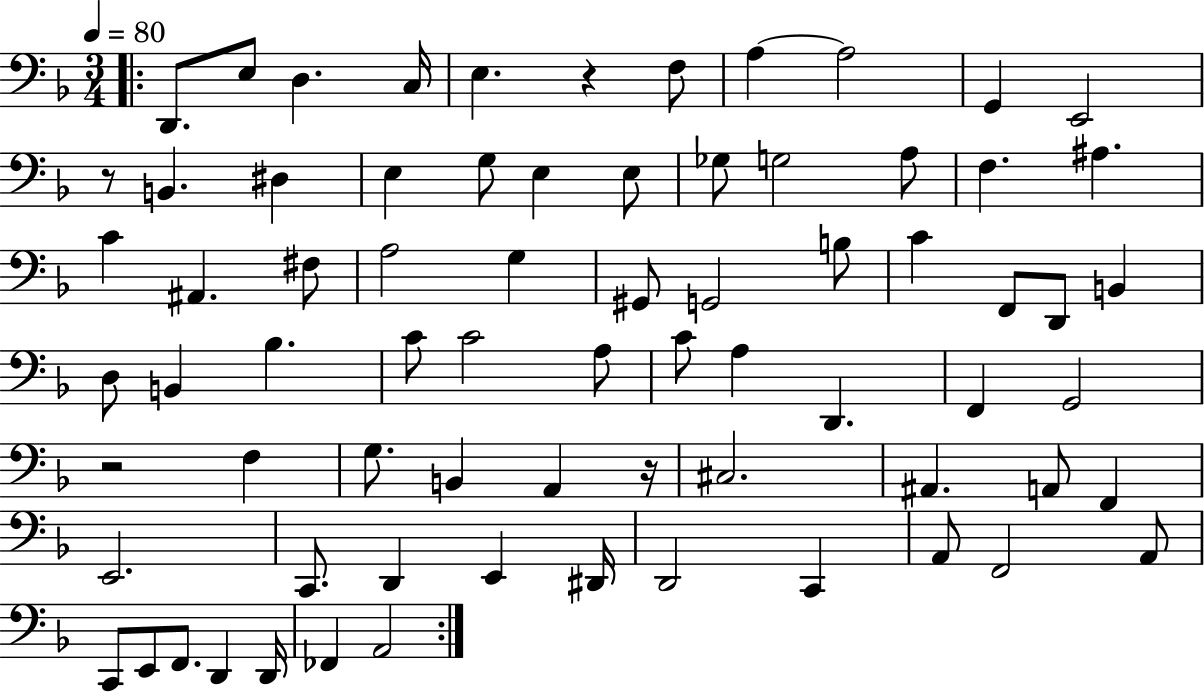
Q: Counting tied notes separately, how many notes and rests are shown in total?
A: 73